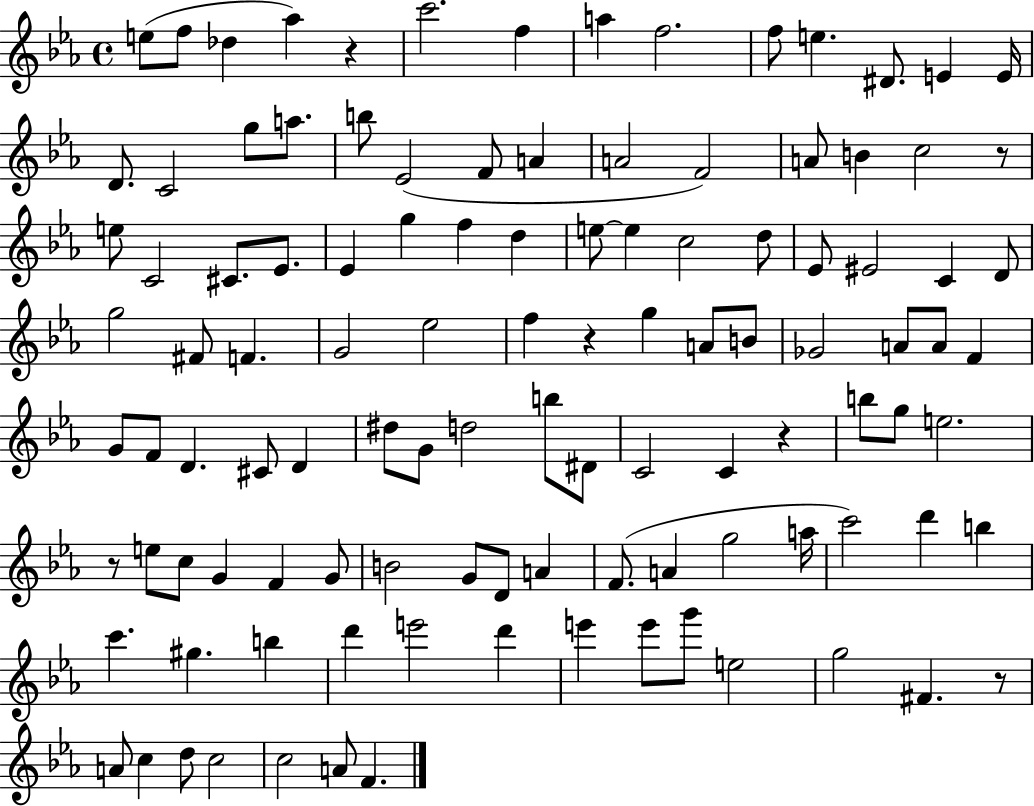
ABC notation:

X:1
T:
M:C
L:1/8
K:Eb
(=e f _d2 a2) z2 | c'6 f2 | =a2 f6 | f =e3 ^D3/2 =E2 =E/2 |
D3/2 C4 g =a3/2 | =b (E4 F =A2 | =A4 F4) | =A =B2 c4 z |
=e C4 ^C3/2 _E3/2 | E2 g2 f2 d2 | =e- =e2 c4 d | E ^E4 C2 D |
g4 ^F =F3 | G4 e4 | f2 z2 g2 =A =B | _G4 =A =A F2 |
G F D3 ^C D2 | ^d G =d4 =b ^D | C4 C2 z2 | =b g =e6 |
z =e c G2 F2 G | =B4 G D =A2 | (F3/2 =A2 g4 =a/2 | c'4) d'2 =b2 |
c'3 ^g3 =b2 | d'2 =e'4 d'2 | =e'2 =e' g' =e4 | g4 ^F3 z |
=A c2 d c4 | c4 =A F3 |]